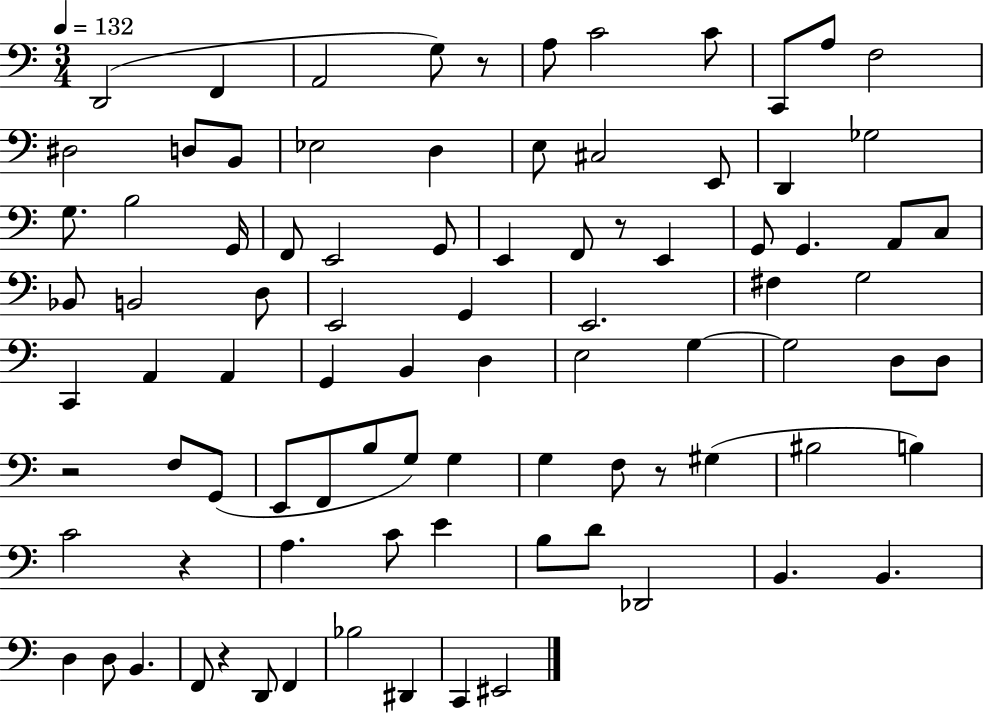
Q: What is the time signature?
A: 3/4